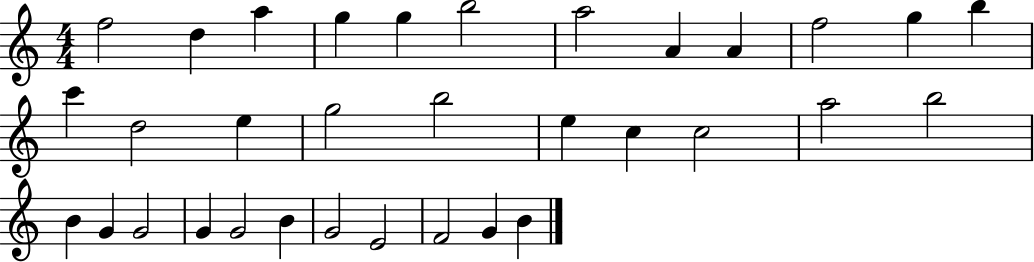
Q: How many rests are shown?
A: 0